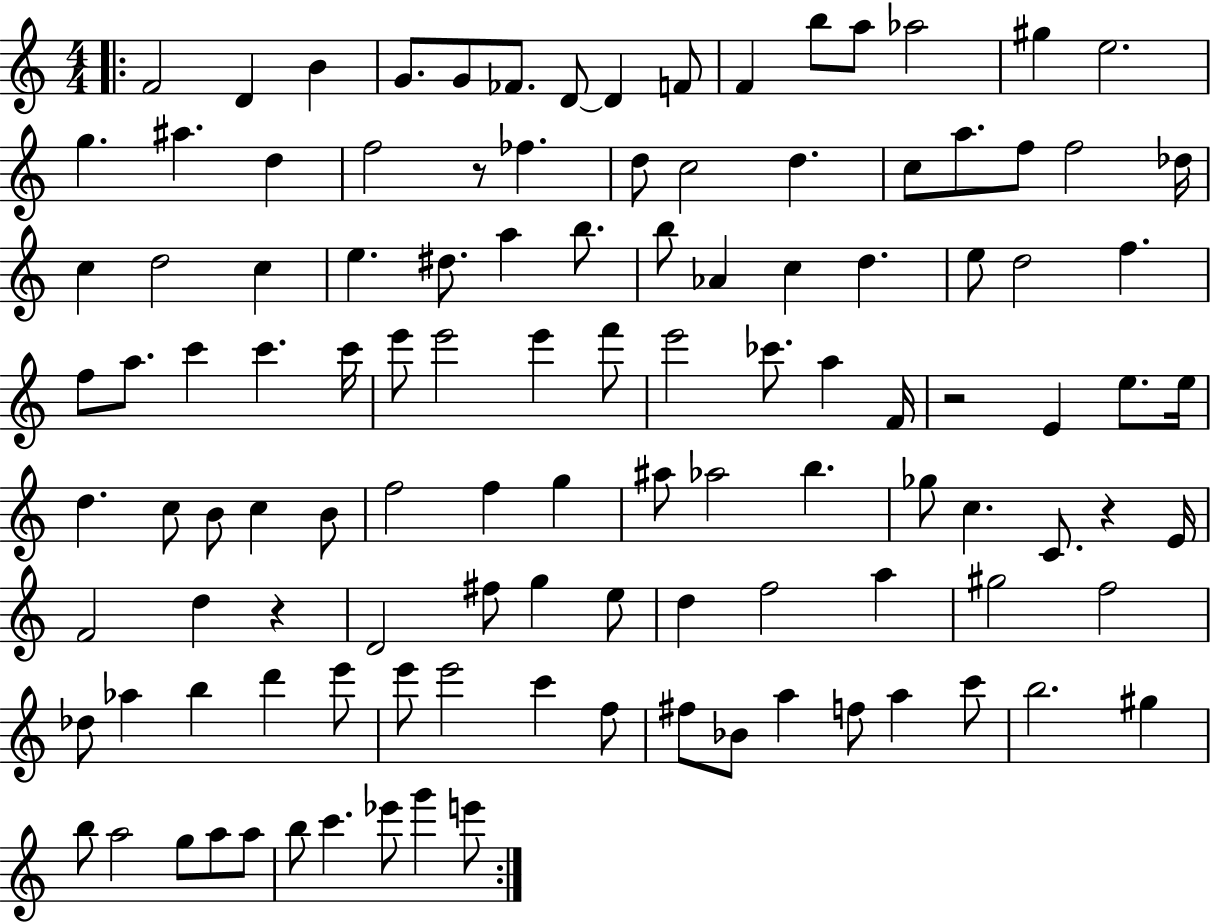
F4/h D4/q B4/q G4/e. G4/e Fb4/e. D4/e D4/q F4/e F4/q B5/e A5/e Ab5/h G#5/q E5/h. G5/q. A#5/q. D5/q F5/h R/e Fb5/q. D5/e C5/h D5/q. C5/e A5/e. F5/e F5/h Db5/s C5/q D5/h C5/q E5/q. D#5/e. A5/q B5/e. B5/e Ab4/q C5/q D5/q. E5/e D5/h F5/q. F5/e A5/e. C6/q C6/q. C6/s E6/e E6/h E6/q F6/e E6/h Cb6/e. A5/q F4/s R/h E4/q E5/e. E5/s D5/q. C5/e B4/e C5/q B4/e F5/h F5/q G5/q A#5/e Ab5/h B5/q. Gb5/e C5/q. C4/e. R/q E4/s F4/h D5/q R/q D4/h F#5/e G5/q E5/e D5/q F5/h A5/q G#5/h F5/h Db5/e Ab5/q B5/q D6/q E6/e E6/e E6/h C6/q F5/e F#5/e Bb4/e A5/q F5/e A5/q C6/e B5/h. G#5/q B5/e A5/h G5/e A5/e A5/e B5/e C6/q. Eb6/e G6/q E6/e